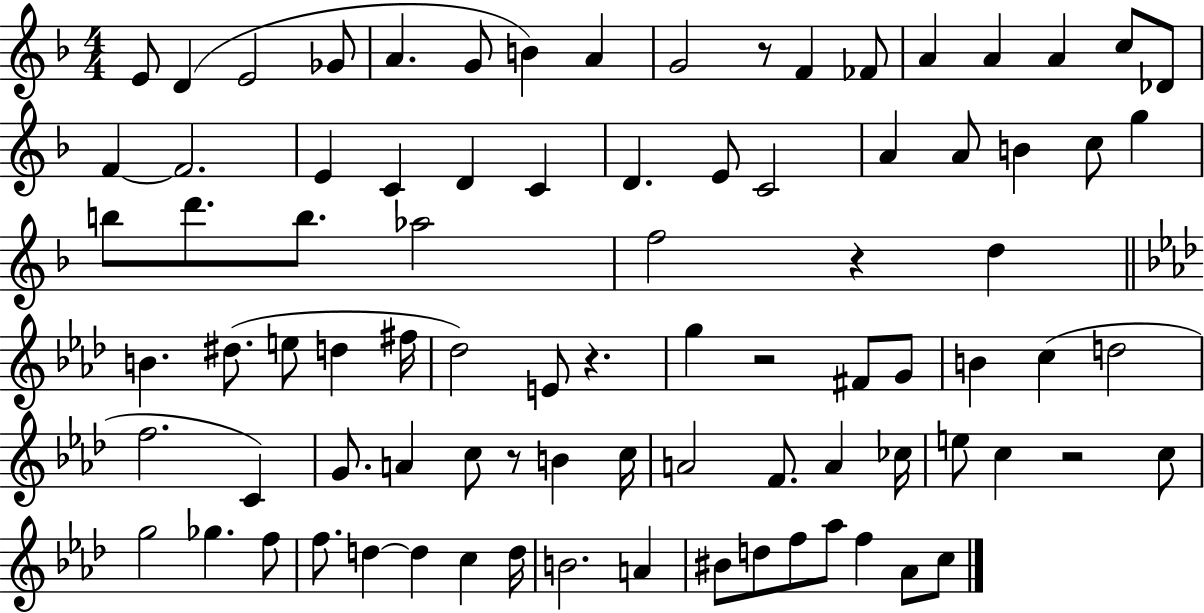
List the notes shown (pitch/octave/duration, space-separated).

E4/e D4/q E4/h Gb4/e A4/q. G4/e B4/q A4/q G4/h R/e F4/q Fb4/e A4/q A4/q A4/q C5/e Db4/e F4/q F4/h. E4/q C4/q D4/q C4/q D4/q. E4/e C4/h A4/q A4/e B4/q C5/e G5/q B5/e D6/e. B5/e. Ab5/h F5/h R/q D5/q B4/q. D#5/e. E5/e D5/q F#5/s Db5/h E4/e R/q. G5/q R/h F#4/e G4/e B4/q C5/q D5/h F5/h. C4/q G4/e. A4/q C5/e R/e B4/q C5/s A4/h F4/e. A4/q Cb5/s E5/e C5/q R/h C5/e G5/h Gb5/q. F5/e F5/e. D5/q D5/q C5/q D5/s B4/h. A4/q B#4/e D5/e F5/e Ab5/e F5/q Ab4/e C5/e